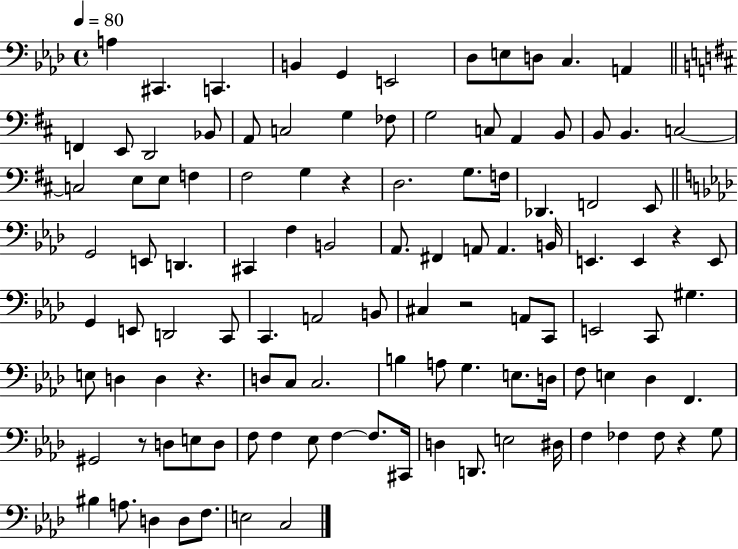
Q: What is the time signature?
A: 4/4